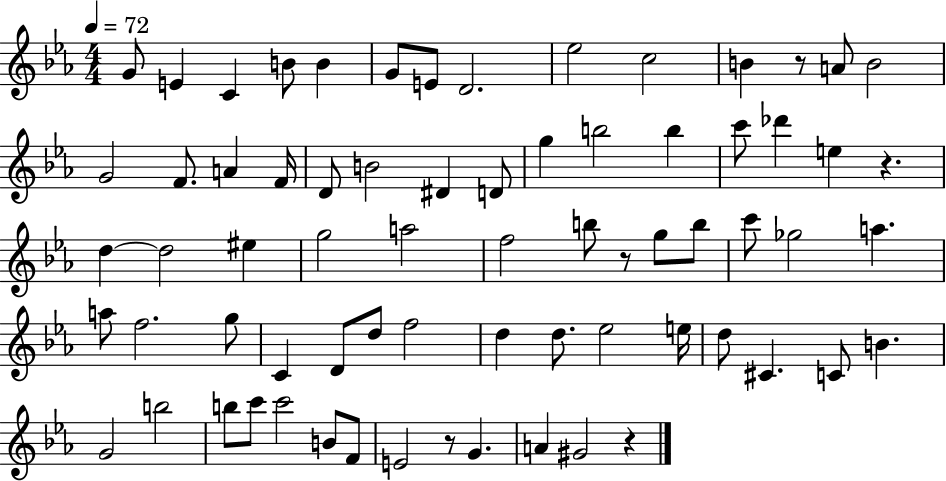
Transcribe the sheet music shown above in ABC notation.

X:1
T:
M:4/4
L:1/8
Q:1/4=72
K:Eb
G =E2 C2 =B =B2 | G =E D6 | e4 c4 | =B2 z =A =B4 |
G4 F3/2 =A2 F/2 | D =B4 ^D2 =D | g2 =b4 =b2 | c' _d'2 =e2 z3 |
d2- d4 ^e2 | g4 =a4 | f4 =b z g =b | c' _g4 =a3 |
=a f6 g | C2 D d f4 | d2 d3/2 e4 =e/2 | d ^C3 =C =B3 |
G4 =b4 | =b c' c'4 =B F | =E4 z G3 | =A2 ^G4 z2 |]